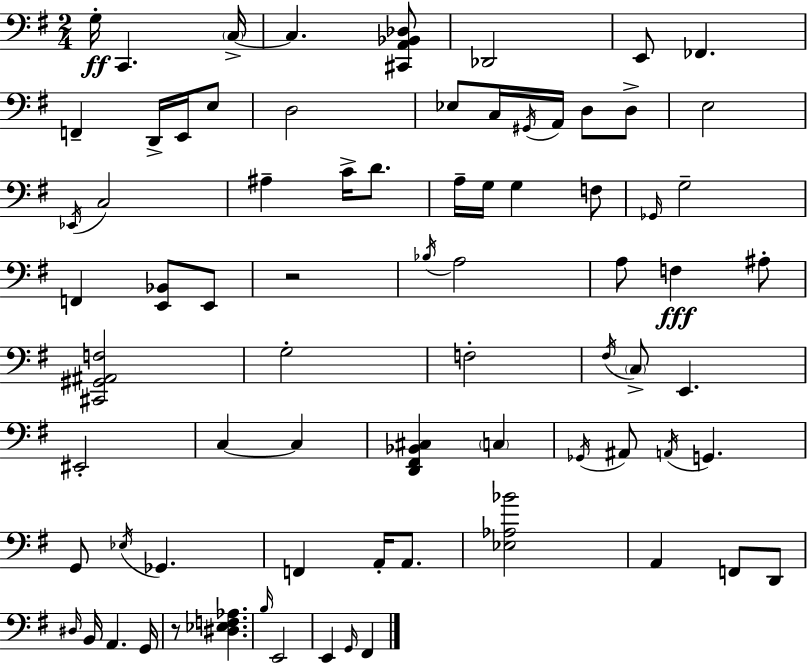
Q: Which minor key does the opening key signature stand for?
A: E minor